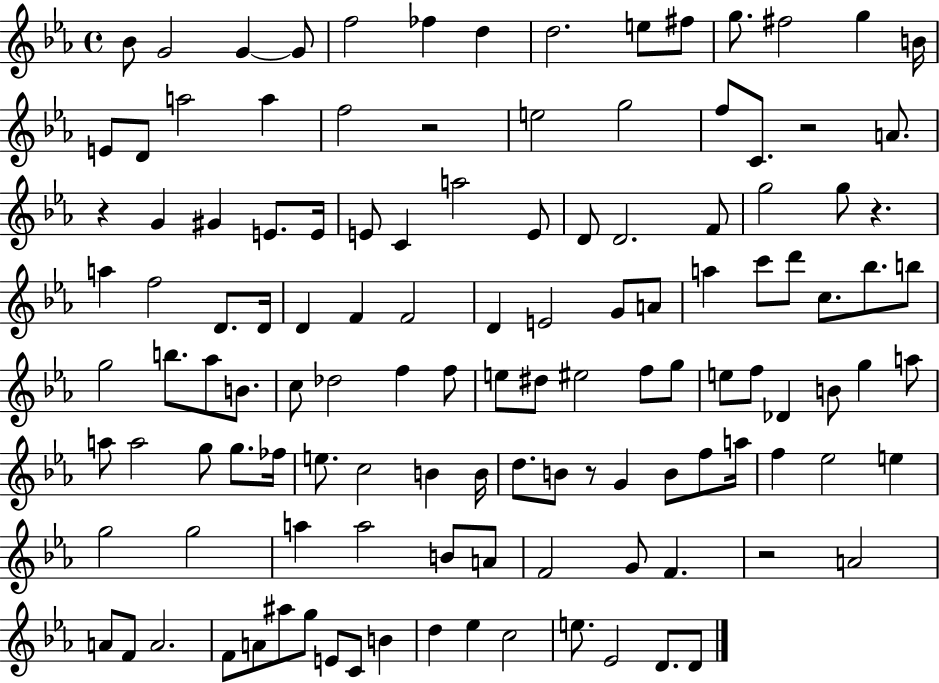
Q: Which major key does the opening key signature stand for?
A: Eb major